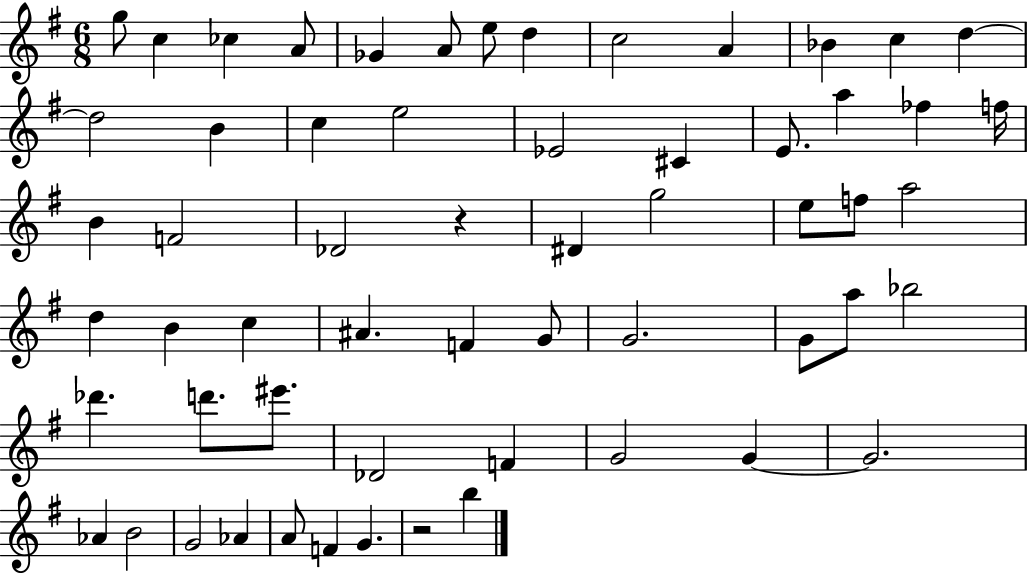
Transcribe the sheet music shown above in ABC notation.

X:1
T:
M:6/8
L:1/8
K:G
g c2 _c2 A | _G2 A e d2 | c4 A2 | _B2 c2 d2- |
d4 B2 | c2 e4 | _E4 ^C2 | E3/2 a2 _f2 =f/2 |
B2 =F4 | _D4 z2 | ^D2 g4 | e =f a4 |
d2 B2 c2 | ^A3 =F2 G | G6 | G a _b4 |
_d'3 =d'3/2 ^e'3/2 | _D4 =F2 | G4 G2- | G6 |
_A2 B4 | G4 _A2 | A =F2 G3 | z4 b2 |]